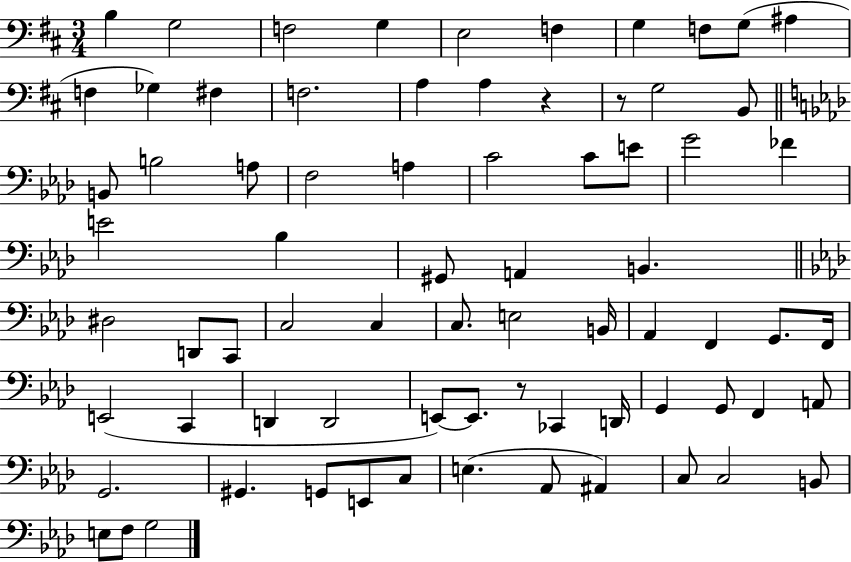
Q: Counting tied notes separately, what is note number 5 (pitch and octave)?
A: E3